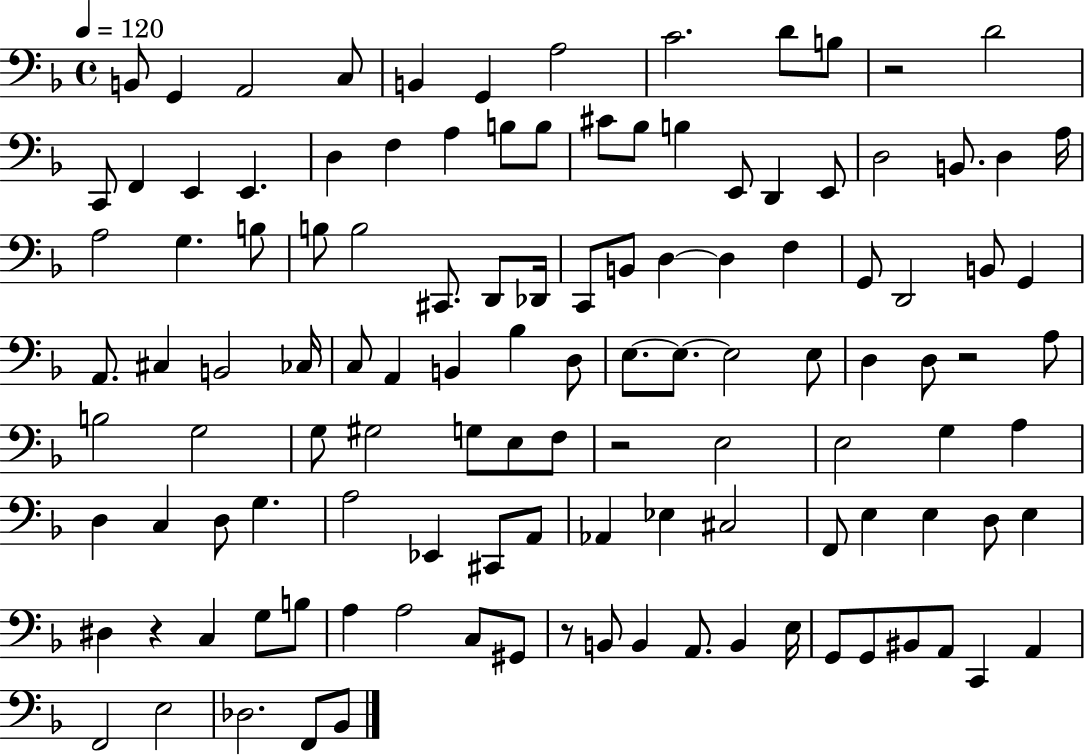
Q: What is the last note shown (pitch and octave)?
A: Bb2